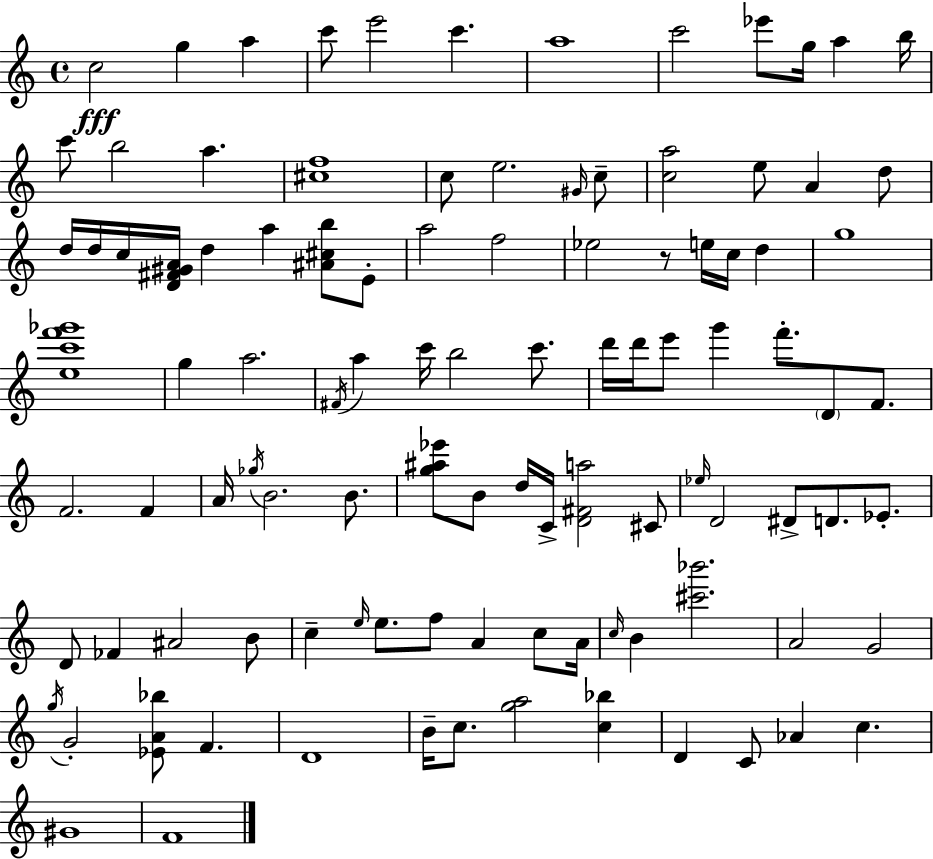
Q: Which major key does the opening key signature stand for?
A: C major